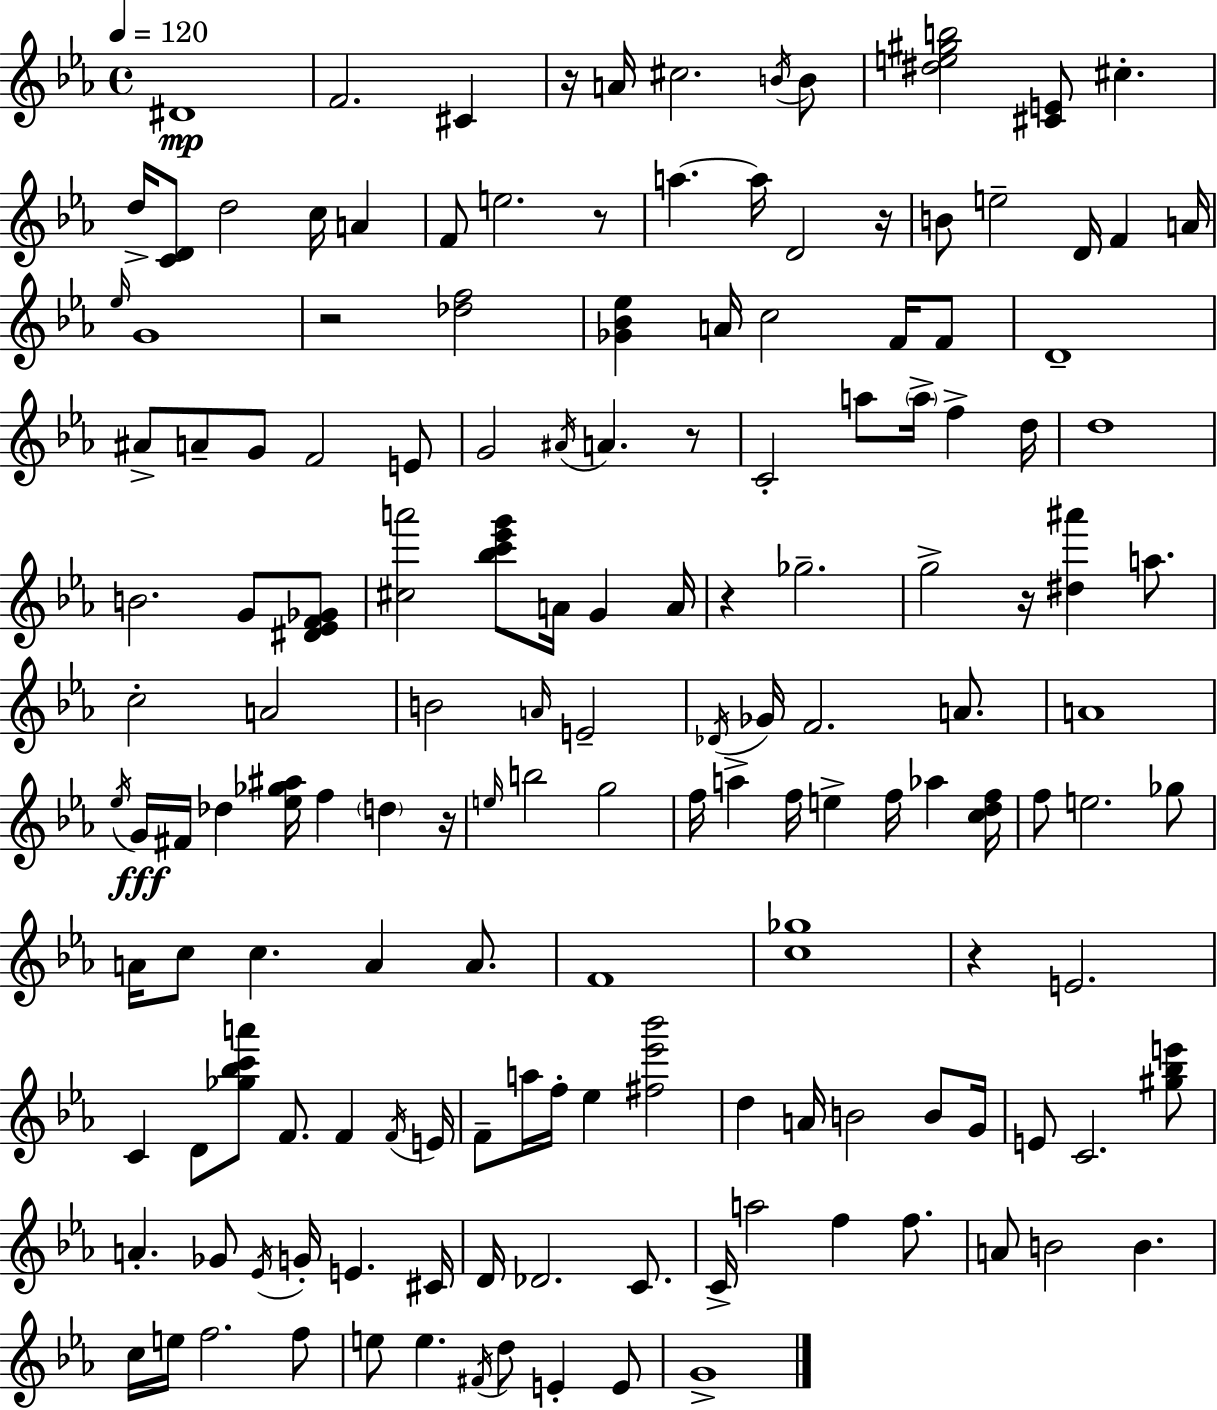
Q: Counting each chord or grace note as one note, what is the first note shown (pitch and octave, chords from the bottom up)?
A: D#4